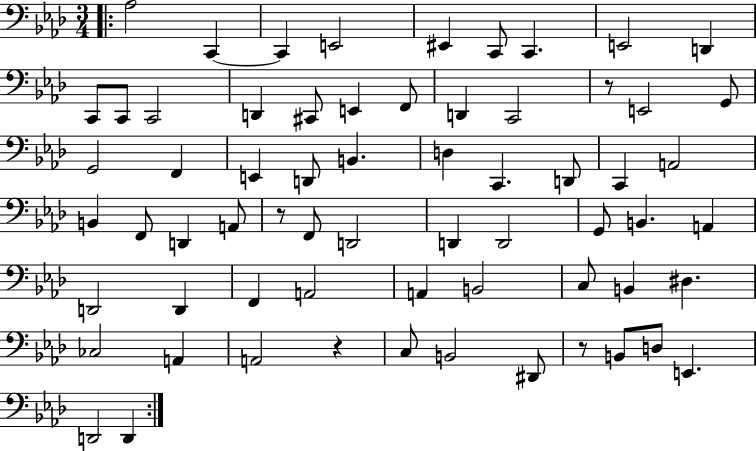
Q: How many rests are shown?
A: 4